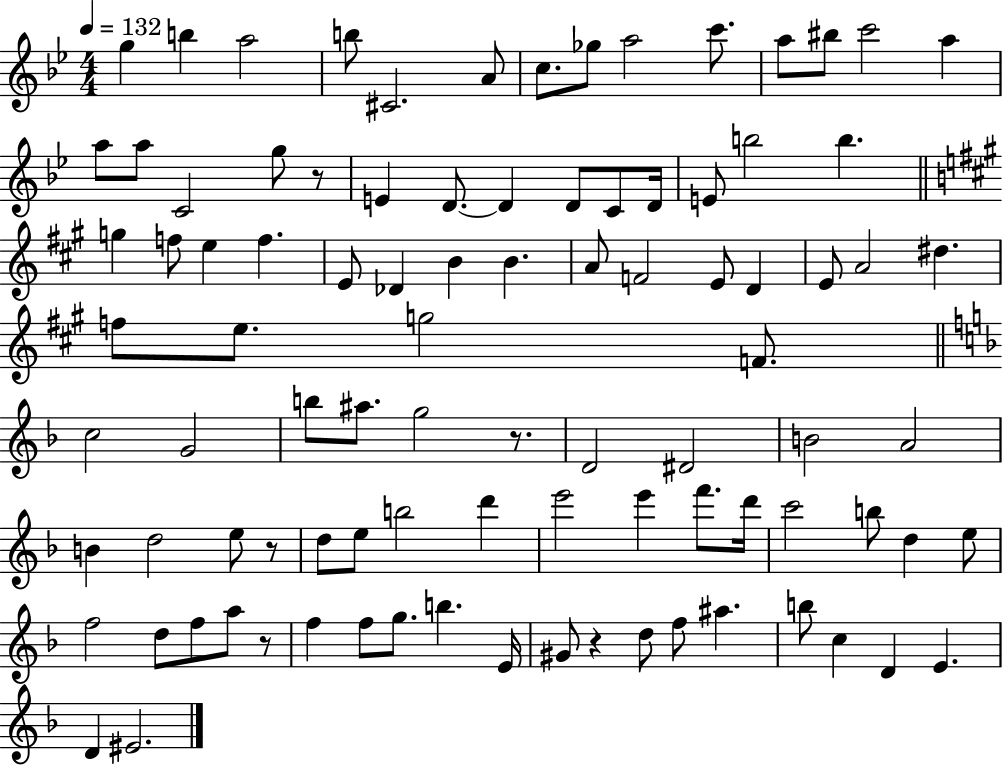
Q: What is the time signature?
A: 4/4